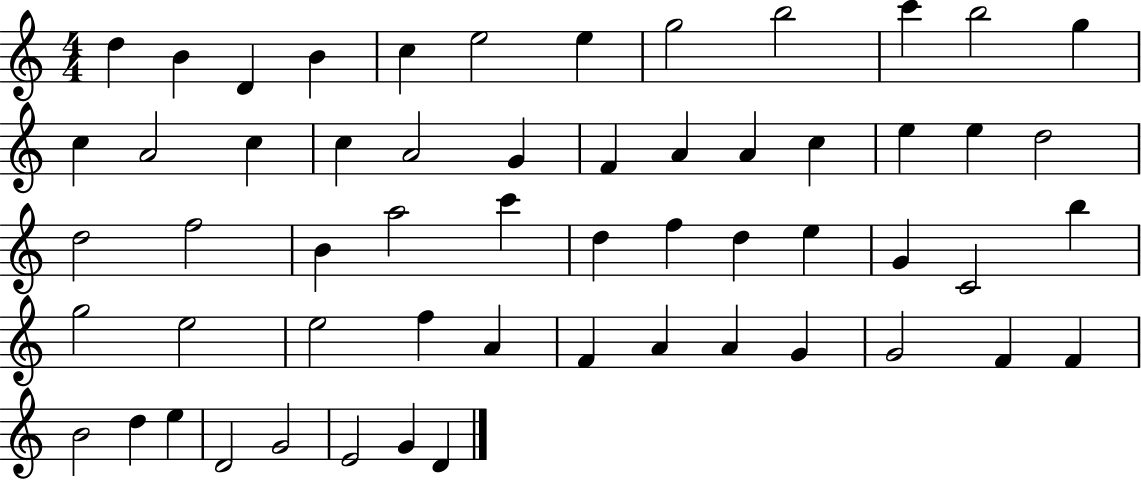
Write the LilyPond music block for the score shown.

{
  \clef treble
  \numericTimeSignature
  \time 4/4
  \key c \major
  d''4 b'4 d'4 b'4 | c''4 e''2 e''4 | g''2 b''2 | c'''4 b''2 g''4 | \break c''4 a'2 c''4 | c''4 a'2 g'4 | f'4 a'4 a'4 c''4 | e''4 e''4 d''2 | \break d''2 f''2 | b'4 a''2 c'''4 | d''4 f''4 d''4 e''4 | g'4 c'2 b''4 | \break g''2 e''2 | e''2 f''4 a'4 | f'4 a'4 a'4 g'4 | g'2 f'4 f'4 | \break b'2 d''4 e''4 | d'2 g'2 | e'2 g'4 d'4 | \bar "|."
}